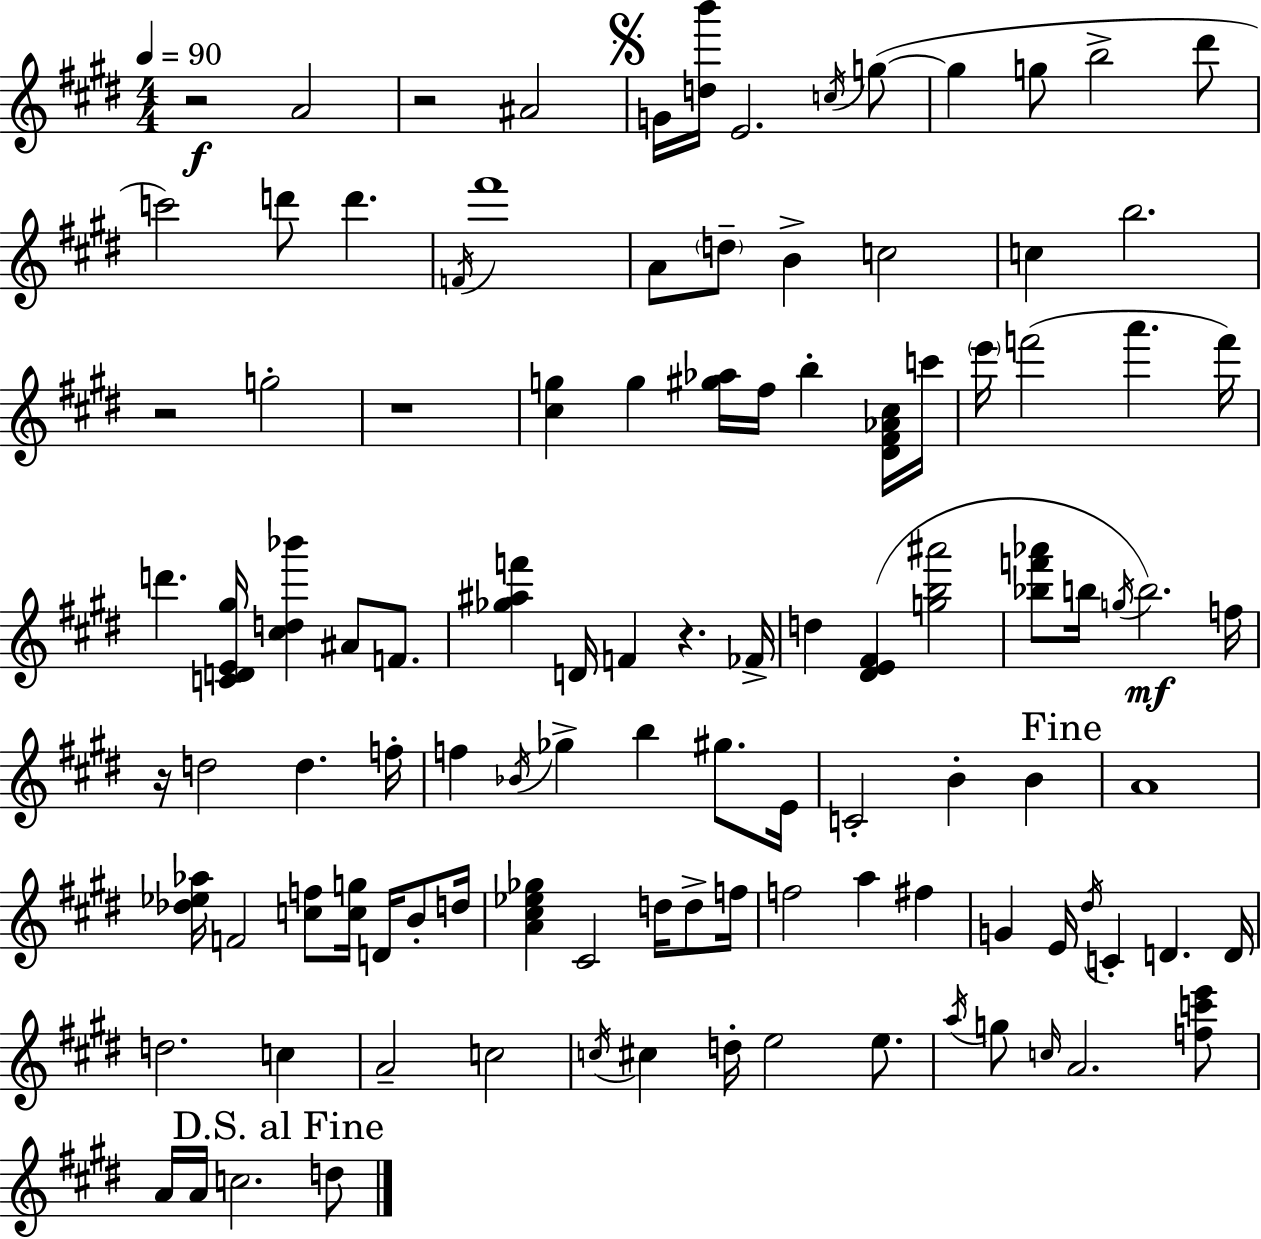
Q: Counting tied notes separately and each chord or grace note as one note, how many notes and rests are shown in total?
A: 109